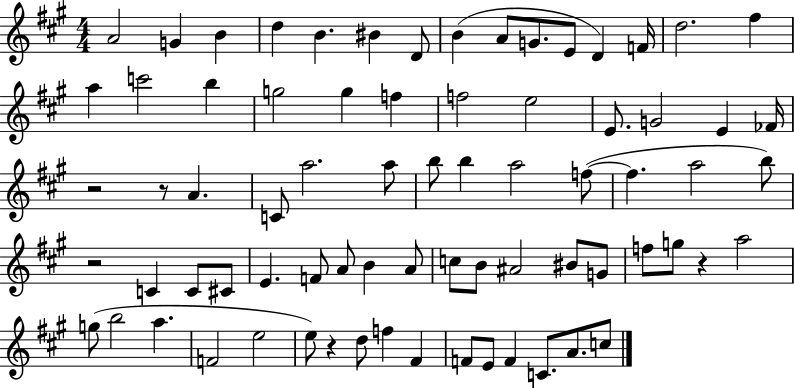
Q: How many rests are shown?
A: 5